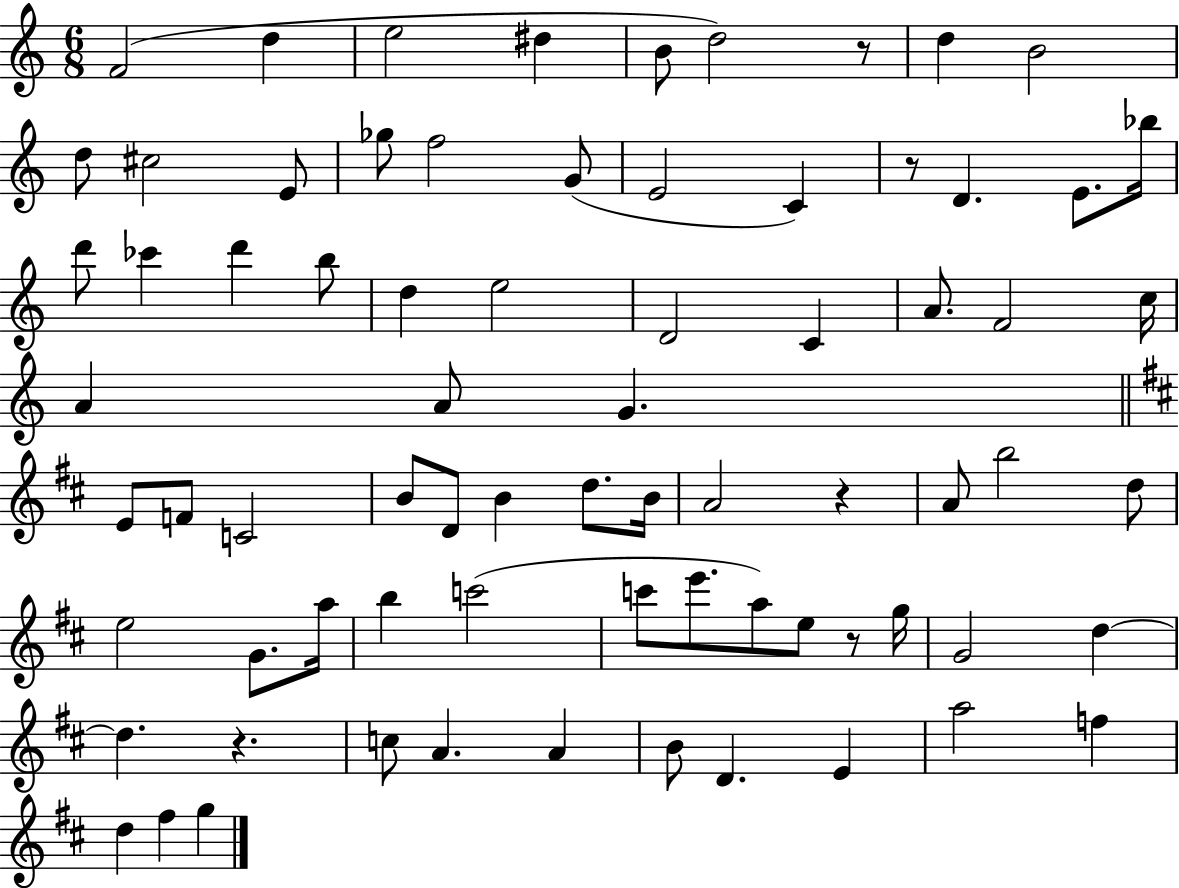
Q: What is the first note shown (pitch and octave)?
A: F4